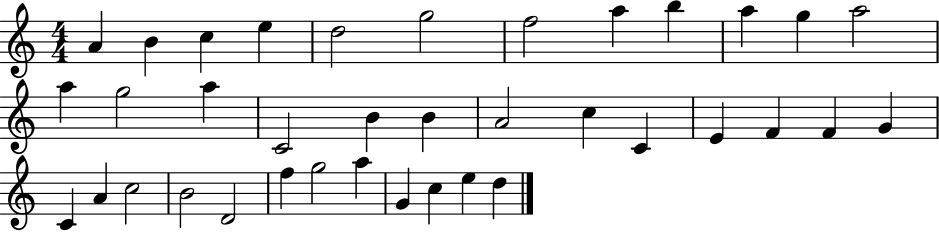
A4/q B4/q C5/q E5/q D5/h G5/h F5/h A5/q B5/q A5/q G5/q A5/h A5/q G5/h A5/q C4/h B4/q B4/q A4/h C5/q C4/q E4/q F4/q F4/q G4/q C4/q A4/q C5/h B4/h D4/h F5/q G5/h A5/q G4/q C5/q E5/q D5/q